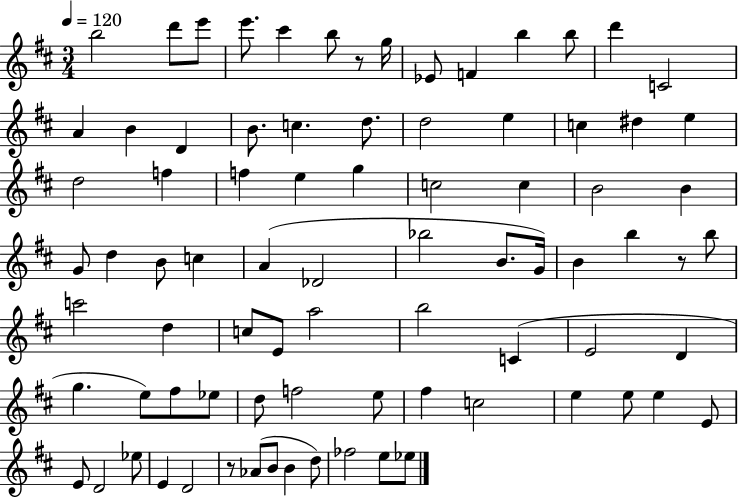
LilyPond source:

{
  \clef treble
  \numericTimeSignature
  \time 3/4
  \key d \major
  \tempo 4 = 120
  b''2 d'''8 e'''8 | e'''8. cis'''4 b''8 r8 g''16 | ees'8 f'4 b''4 b''8 | d'''4 c'2 | \break a'4 b'4 d'4 | b'8. c''4. d''8. | d''2 e''4 | c''4 dis''4 e''4 | \break d''2 f''4 | f''4 e''4 g''4 | c''2 c''4 | b'2 b'4 | \break g'8 d''4 b'8 c''4 | a'4( des'2 | bes''2 b'8. g'16) | b'4 b''4 r8 b''8 | \break c'''2 d''4 | c''8 e'8 a''2 | b''2 c'4( | e'2 d'4 | \break g''4. e''8) fis''8 ees''8 | d''8 f''2 e''8 | fis''4 c''2 | e''4 e''8 e''4 e'8 | \break e'8 d'2 ees''8 | e'4 d'2 | r8 aes'8( b'8 b'4 d''8) | fes''2 e''8 ees''8 | \break \bar "|."
}